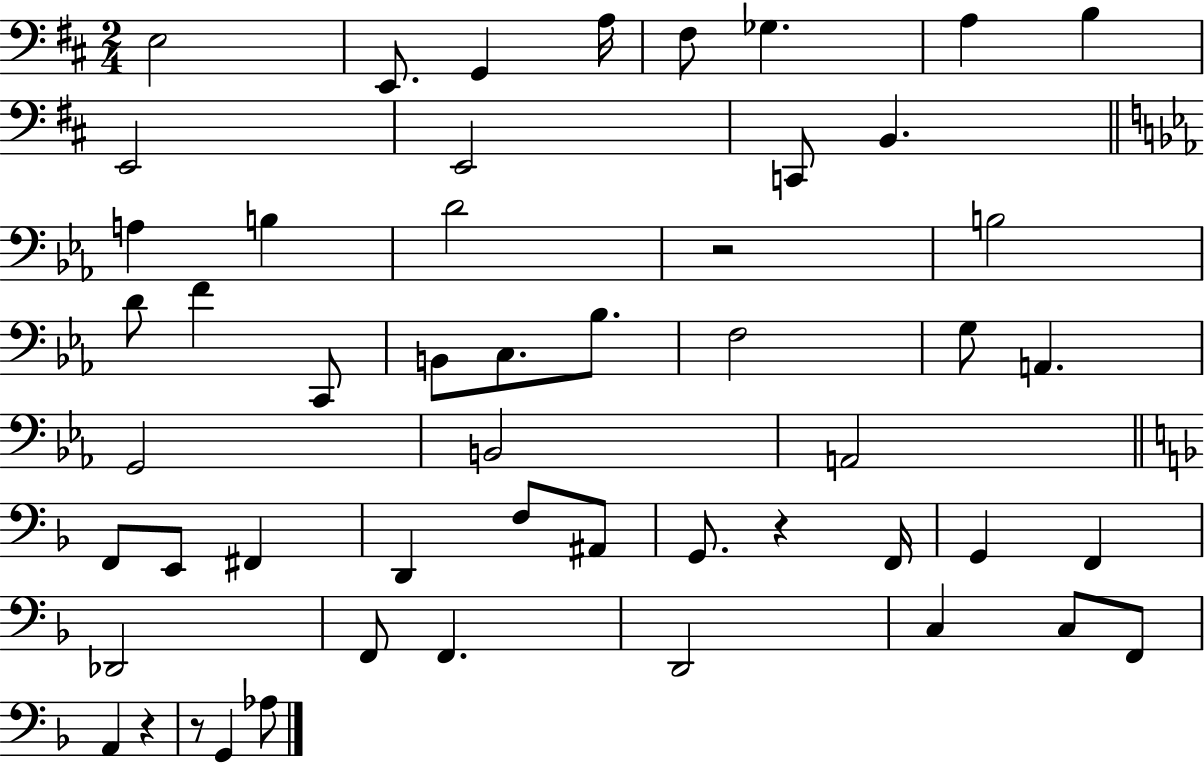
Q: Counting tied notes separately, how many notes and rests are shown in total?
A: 52